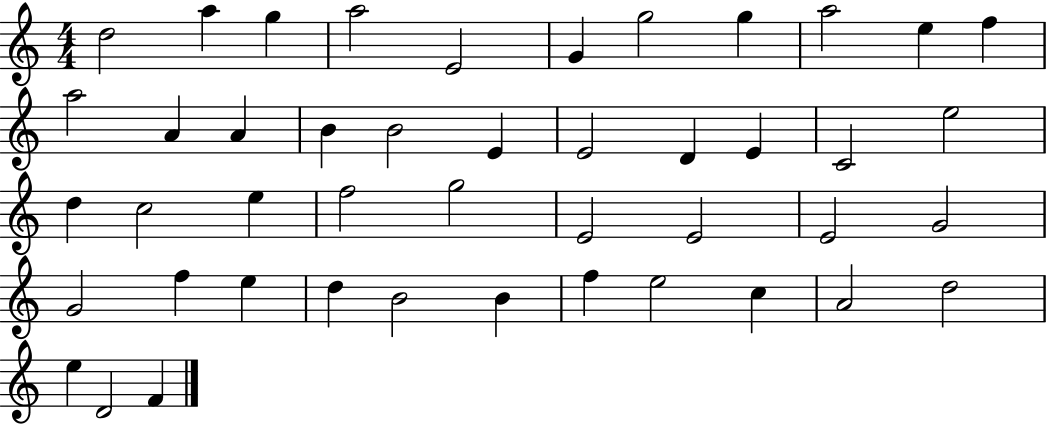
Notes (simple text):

D5/h A5/q G5/q A5/h E4/h G4/q G5/h G5/q A5/h E5/q F5/q A5/h A4/q A4/q B4/q B4/h E4/q E4/h D4/q E4/q C4/h E5/h D5/q C5/h E5/q F5/h G5/h E4/h E4/h E4/h G4/h G4/h F5/q E5/q D5/q B4/h B4/q F5/q E5/h C5/q A4/h D5/h E5/q D4/h F4/q